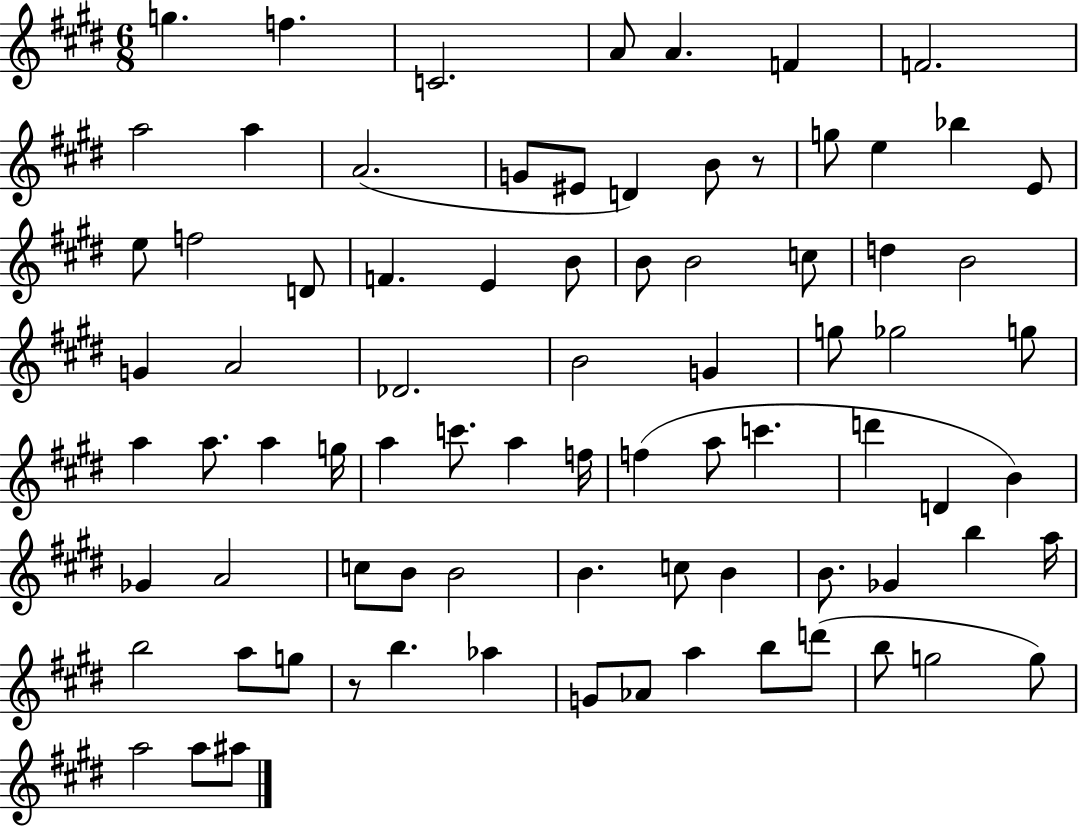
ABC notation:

X:1
T:
M:6/8
L:1/8
K:E
=g3 =f3 | =C6 | A A3 =F2 | =F6 |
a4 a2 | (A6 | =G ^E =D2) B z | =g e2 _b2 E |
e =f4 =D | =F3 E2 B | B B4 =c | =d2 B4 |
=G2 A4 | _D6 | B4 =G2 | =g _g4 =g |
a2 a3/2 a2 =g/2 | a2 =c'3/2 a2 =f/2 | (=f2 a =c'3 | =d'2 =D2 B2) |
_G2 A4 | =c B B4 | B3 =c B2 | B3/2 _G2 b2 a/2 |
b4 a =g | z b3 _a2 | =G _A =a2 b (=d' | b =g4 =g) |
a4 a ^a |]